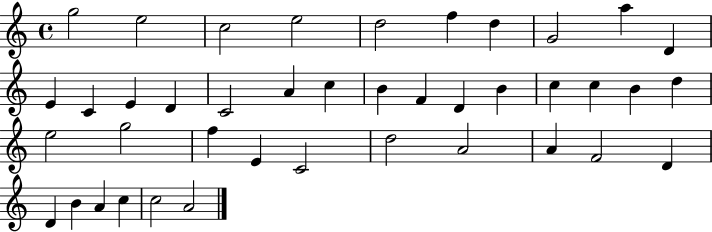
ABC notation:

X:1
T:
M:C
L:1/8
K:C
g4 e4 | c4 e4 | d4 f2 d2 | G4 a2 D2 |
E2 C2 E2 D2 | C4 A2 c2 | B2 F2 D2 B2 | c2 c2 B2 d2 |
e4 g4 | f2 E2 C4 | d4 A4 | A2 F4 D2 |
D2 B2 A2 c2 | c4 A4 |]